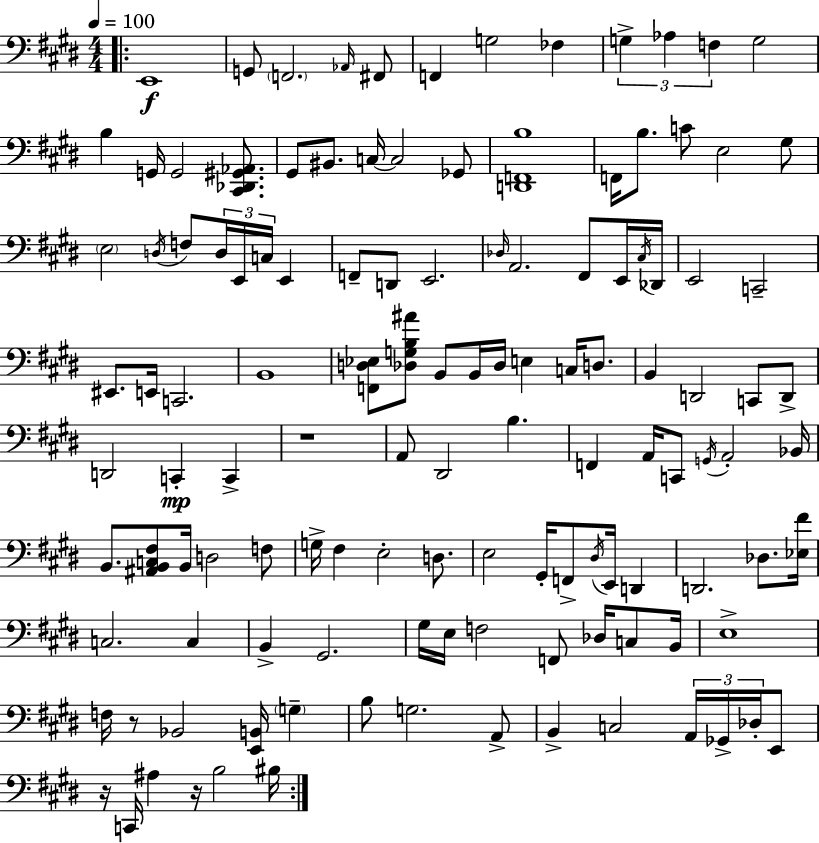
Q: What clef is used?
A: bass